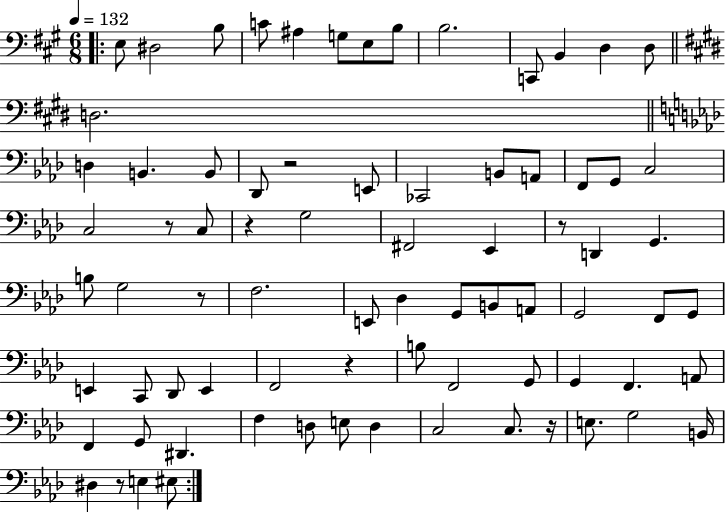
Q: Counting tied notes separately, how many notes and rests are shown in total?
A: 77